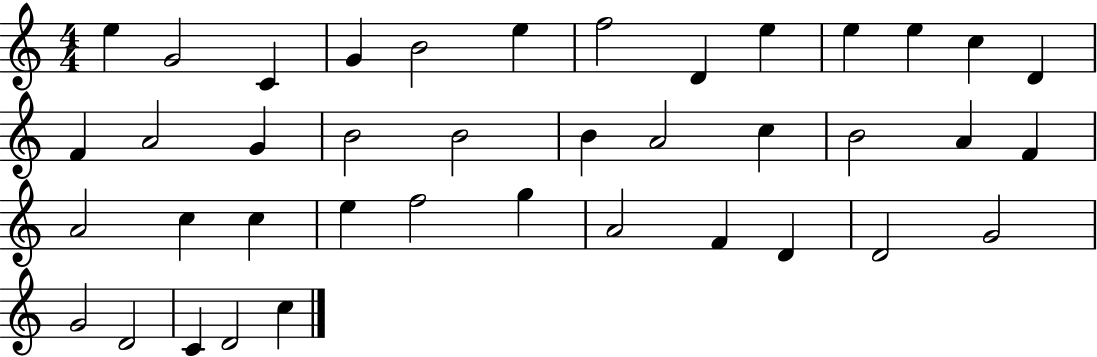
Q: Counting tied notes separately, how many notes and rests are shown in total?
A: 40